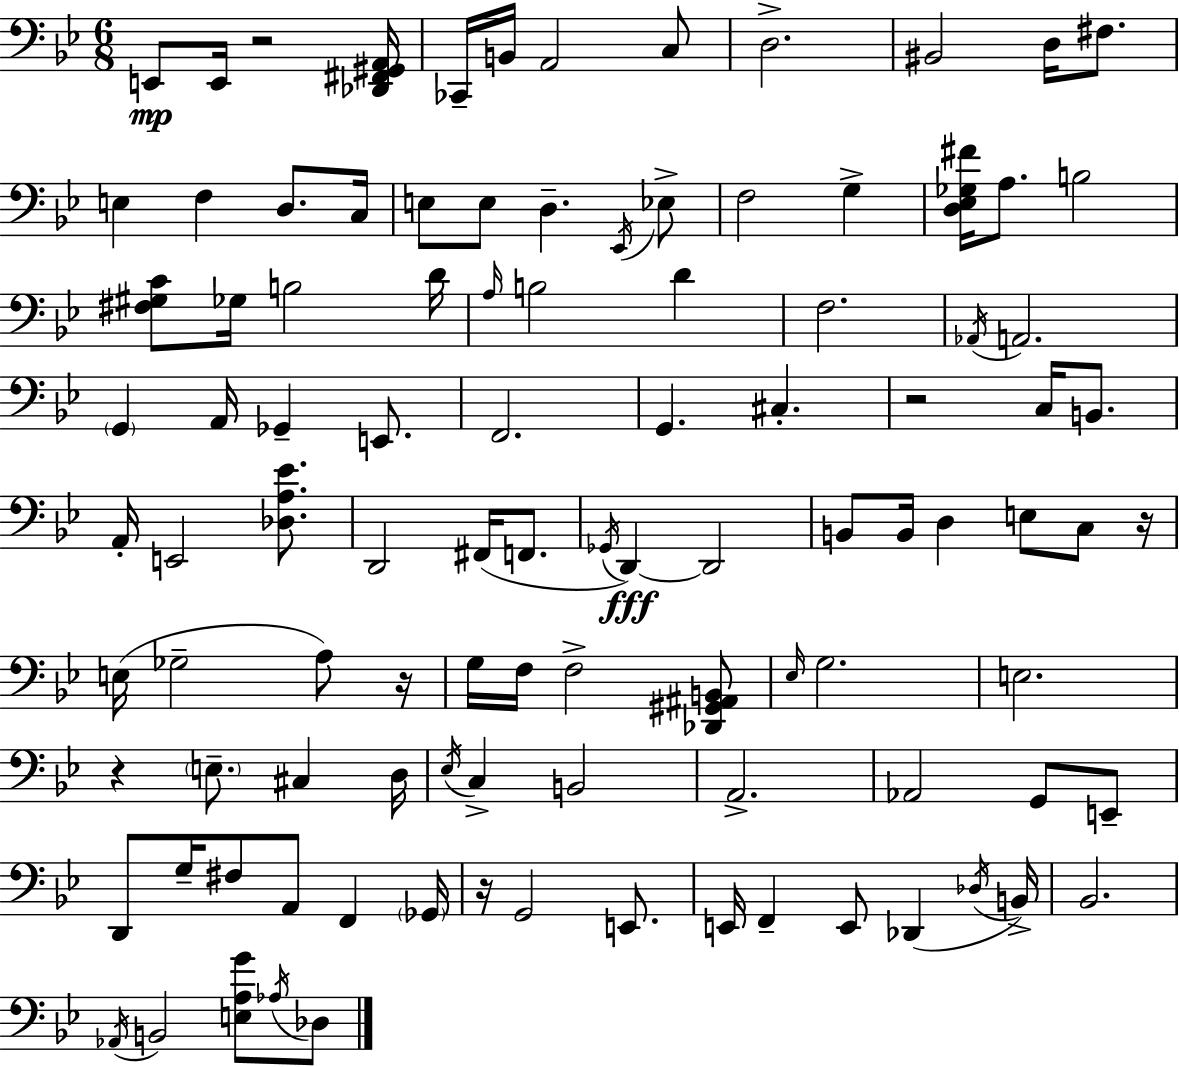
E2/e E2/s R/h [Db2,F#2,G#2,A2]/s Cb2/s B2/s A2/h C3/e D3/h. B#2/h D3/s F#3/e. E3/q F3/q D3/e. C3/s E3/e E3/e D3/q. {Eb2/s} Eb3/e F3/h G3/q [D3,Eb3,Gb3,F#4]/s A3/e. B3/h [F#3,G#3,C4]/e Gb3/s B3/h D4/s {A3/s} B3/h D4/q F3/h. {Ab2/s} A2/h. G2/q A2/s Gb2/q E2/e. F2/h. G2/q. C#3/q. R/h C3/s B2/e. A2/s E2/h [Db3,A3,Eb4]/e. D2/h F#2/s F2/e. {Gb2/s} D2/q D2/h B2/e B2/s D3/q E3/e C3/e R/s E3/s Gb3/h A3/e R/s G3/s F3/s F3/h [Db2,G#2,A#2,B2]/e {Eb3/s} G3/h. E3/h. R/q E3/e. C#3/q D3/s {Eb3/s} C3/q B2/h A2/h. Ab2/h G2/e E2/e D2/e G3/s F#3/e A2/e F2/q Gb2/s R/s G2/h E2/e. E2/s F2/q E2/e Db2/q {Db3/s} B2/s Bb2/h. {Ab2/s} B2/h [E3,A3,G4]/e {Ab3/s} Db3/e